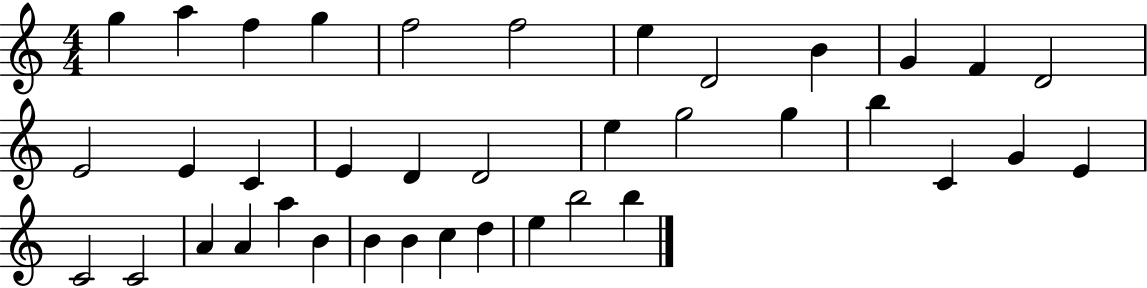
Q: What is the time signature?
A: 4/4